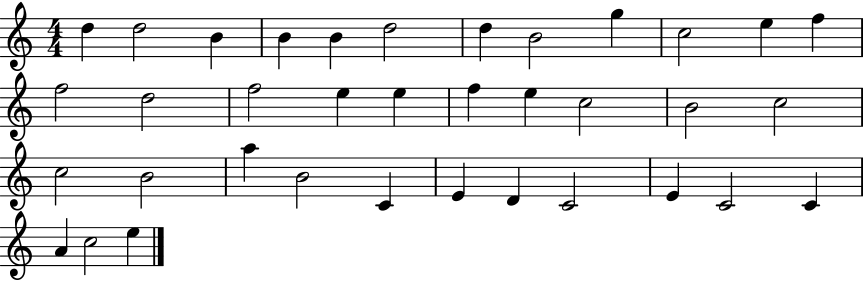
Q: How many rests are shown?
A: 0